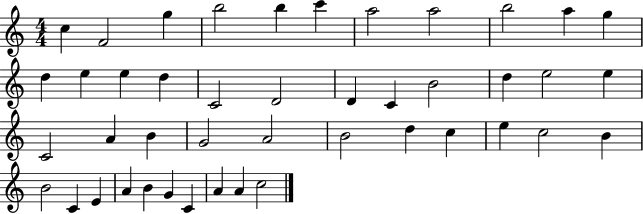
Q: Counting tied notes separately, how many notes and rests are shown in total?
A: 44